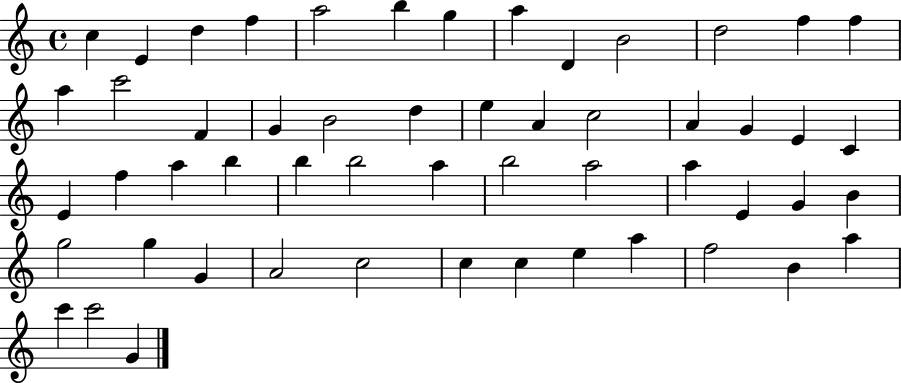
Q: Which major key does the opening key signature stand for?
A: C major